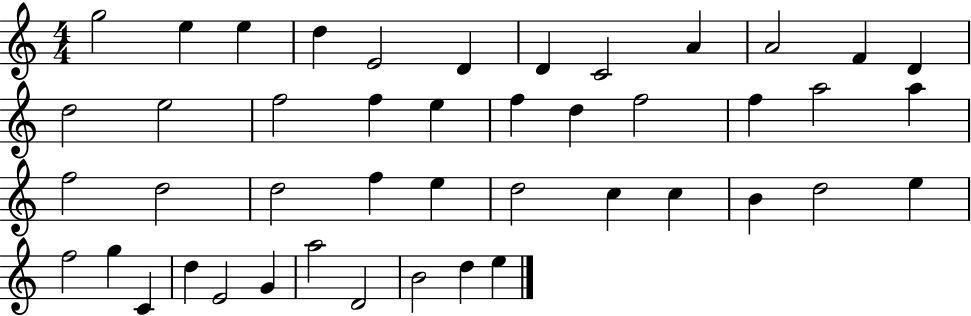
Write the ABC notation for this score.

X:1
T:
M:4/4
L:1/8
K:C
g4 e2 e2 | d2 E4 D2 | D2 C4 A2 | A4 F2 D2 |
d4 e4 | f4 f2 e2 | f2 d2 f4 | f2 a4 a2 |
f4 d4 | d4 f2 e2 | d4 c2 c2 | B2 d4 e2 |
f4 g2 C2 | d2 E4 G2 | a4 D4 | B4 d2 e2 |]